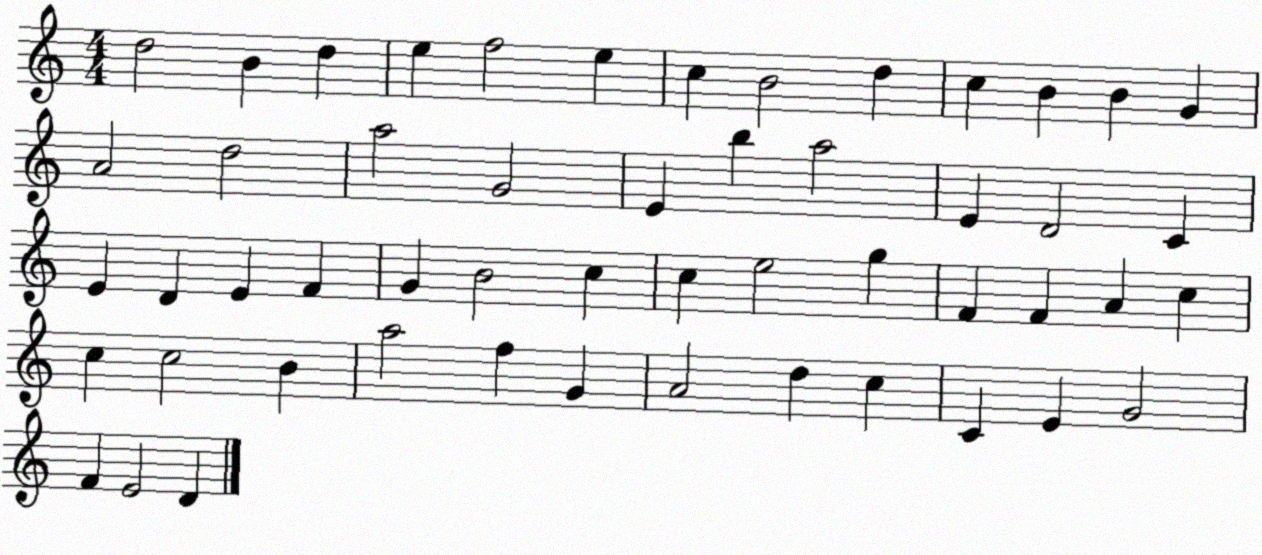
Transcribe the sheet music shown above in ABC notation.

X:1
T:
M:4/4
L:1/8
K:C
d4 B2 d2 | e2 f4 e2 | c2 B4 d2 | c2 B2 B2 G2 |
A4 d4 | a4 G4 | E2 b2 a4 | E2 D4 C2 |
E2 D2 E2 F2 | G2 B4 c2 | c2 e4 g2 | F2 F2 A2 c2 |
c2 c4 B2 | a4 f2 G2 | A4 d2 c2 | C2 E2 G4 |
F2 E4 D2 |]